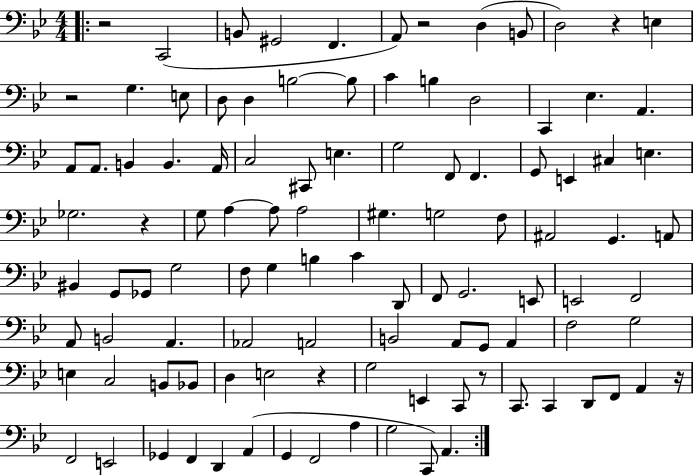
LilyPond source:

{
  \clef bass
  \numericTimeSignature
  \time 4/4
  \key bes \major
  \repeat volta 2 { \bar ".|:" r2 c,2( | b,8 gis,2 f,4. | a,8) r2 d4( b,8 | d2) r4 e4 | \break r2 g4. e8 | d8 d4 b2~ b8 | c'4 b4 d2 | c,4 ees4. a,4. | \break a,8 a,8. b,4 b,4. a,16 | c2 cis,8 e4. | g2 f,8 f,4. | g,8 e,4 cis4 e4. | \break ges2. r4 | g8 a4~ a8 a2 | gis4. g2 f8 | ais,2 g,4. a,8 | \break bis,4 g,8 ges,8 g2 | f8 g4 b4 c'4 d,8 | f,8 g,2. e,8 | e,2 f,2 | \break a,8 b,2 a,4. | aes,2 a,2 | b,2 a,8 g,8 a,4 | f2 g2 | \break e4 c2 b,8 bes,8 | d4 e2 r4 | g2 e,4 c,8 r8 | c,8. c,4 d,8 f,8 a,4 r16 | \break f,2 e,2 | ges,4 f,4 d,4 a,4( | g,4 f,2 a4 | g2 c,8) a,4. | \break }
}